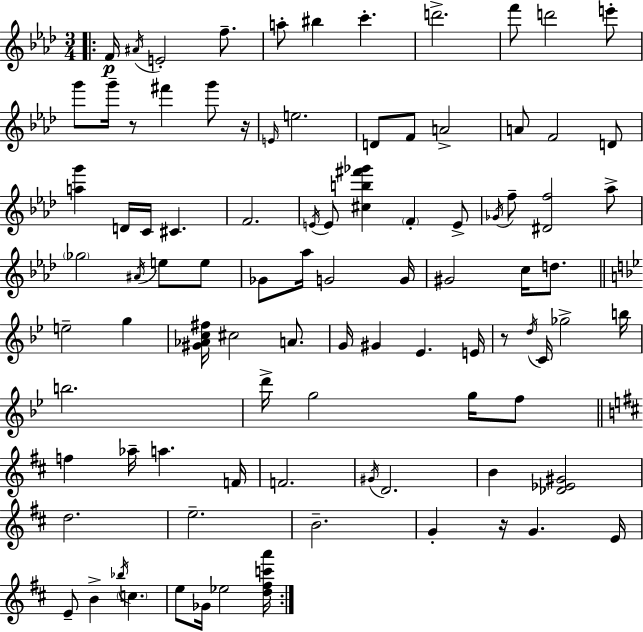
{
  \clef treble
  \numericTimeSignature
  \time 3/4
  \key aes \major
  \repeat volta 2 { \bar ".|:" f'16\p \acciaccatura { ais'16 } e'2-. f''8.-- | a''8-. bis''4 c'''4.-. | d'''2.-> | f'''8 d'''2 e'''8-. | \break g'''8 g'''16-- r8 fis'''4 g'''8 r16 | \grace { e'16 } e''2. | d'8 f'8 a'2-> | a'8 f'2 d'8 | \break <a'' g'''>4 d'16 c'16 cis'4. | f'2. | \acciaccatura { e'16 } e'8 <cis'' b'' fis''' ges'''>4 \parenthesize f'4-. e'8-> | \acciaccatura { ges'16 } f''8-- <dis' f''>2 aes''8-> | \break \parenthesize ges''2 \acciaccatura { ais'16 } e''8 e''8 | ges'8 aes''16 g'2 g'16 | gis'2 c''16 d''8. | \bar "||" \break \key bes \major e''2-- g''4 | <gis' aes' c'' fis''>16 cis''2 a'8. | g'16 gis'4 ees'4. e'16 | r8 \acciaccatura { d''16 } c'16 ges''2-> b''16 | \break b''2. | d'''16-> g''2 g''16 f''8 | \bar "||" \break \key b \minor f''4 aes''16-- a''4. f'16 | f'2. | \acciaccatura { gis'16 } d'2. | b'4 <des' ees' gis'>2 | \break d''2. | e''2.-- | b'2.-- | g'4-. r16 g'4. e'16 | \break e'8-- b'4-> \acciaccatura { bes''16 } \parenthesize c''4. | e''8 ges'16 ees''2 <d'' fis'' c''' a'''>16 | }
}